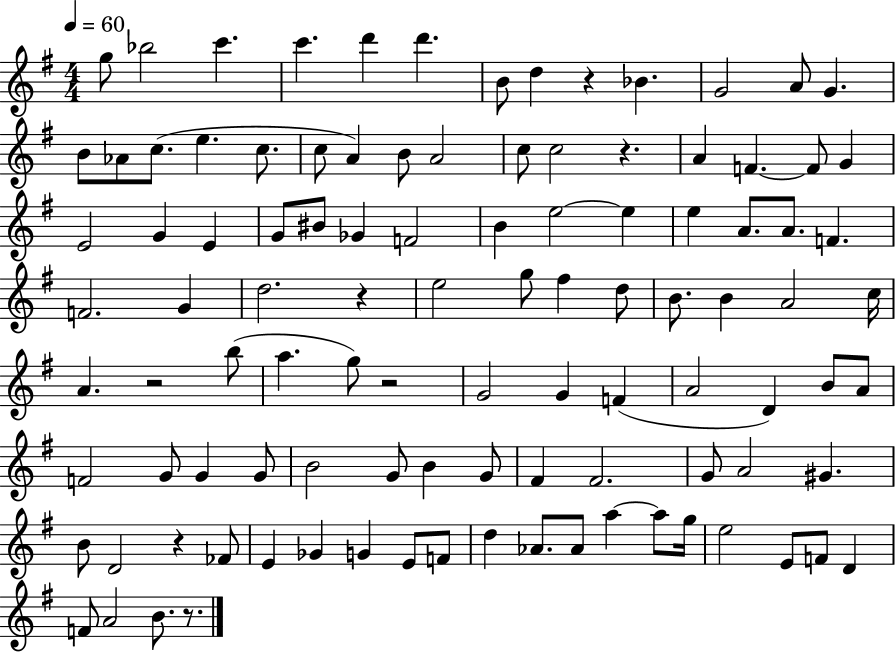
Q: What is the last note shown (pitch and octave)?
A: B4